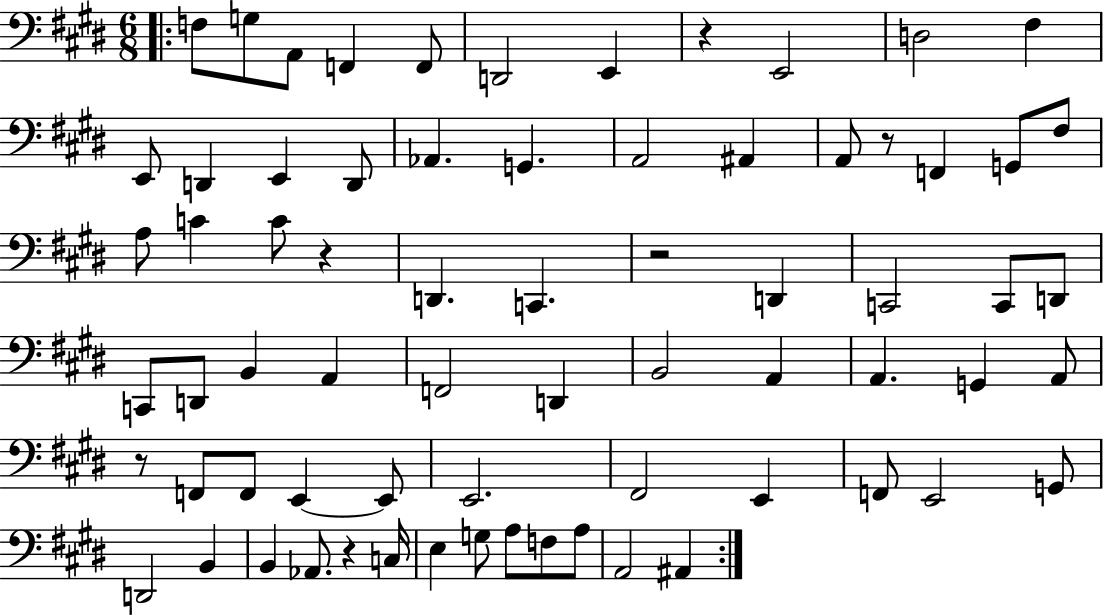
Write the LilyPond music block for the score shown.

{
  \clef bass
  \numericTimeSignature
  \time 6/8
  \key e \major
  \repeat volta 2 { \bar ".|:" f8 g8 a,8 f,4 f,8 | d,2 e,4 | r4 e,2 | d2 fis4 | \break e,8 d,4 e,4 d,8 | aes,4. g,4. | a,2 ais,4 | a,8 r8 f,4 g,8 fis8 | \break a8 c'4 c'8 r4 | d,4. c,4. | r2 d,4 | c,2 c,8 d,8 | \break c,8 d,8 b,4 a,4 | f,2 d,4 | b,2 a,4 | a,4. g,4 a,8 | \break r8 f,8 f,8 e,4~ e,8 | e,2. | fis,2 e,4 | f,8 e,2 g,8 | \break d,2 b,4 | b,4 aes,8. r4 c16 | e4 g8 a8 f8 a8 | a,2 ais,4 | \break }
}